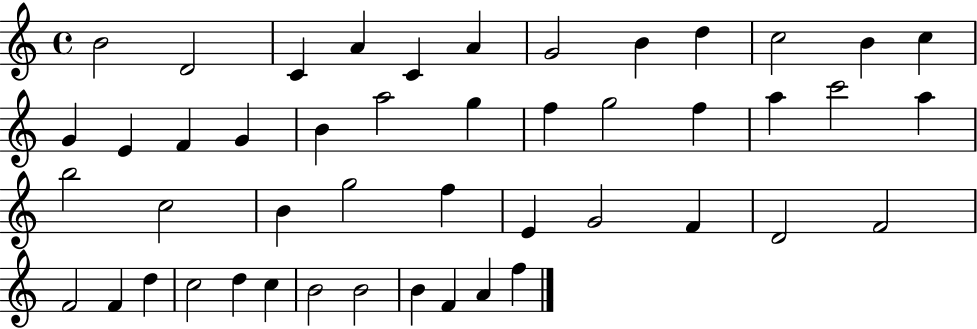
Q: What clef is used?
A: treble